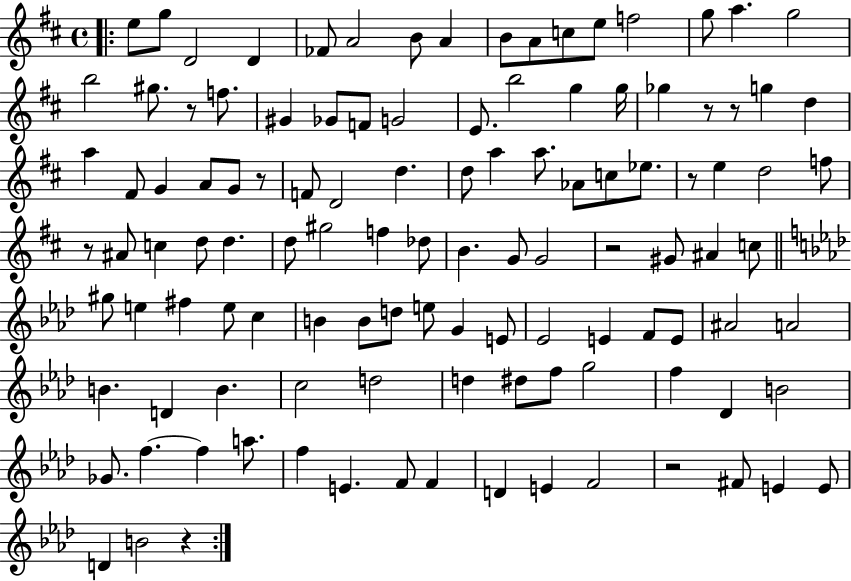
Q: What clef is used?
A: treble